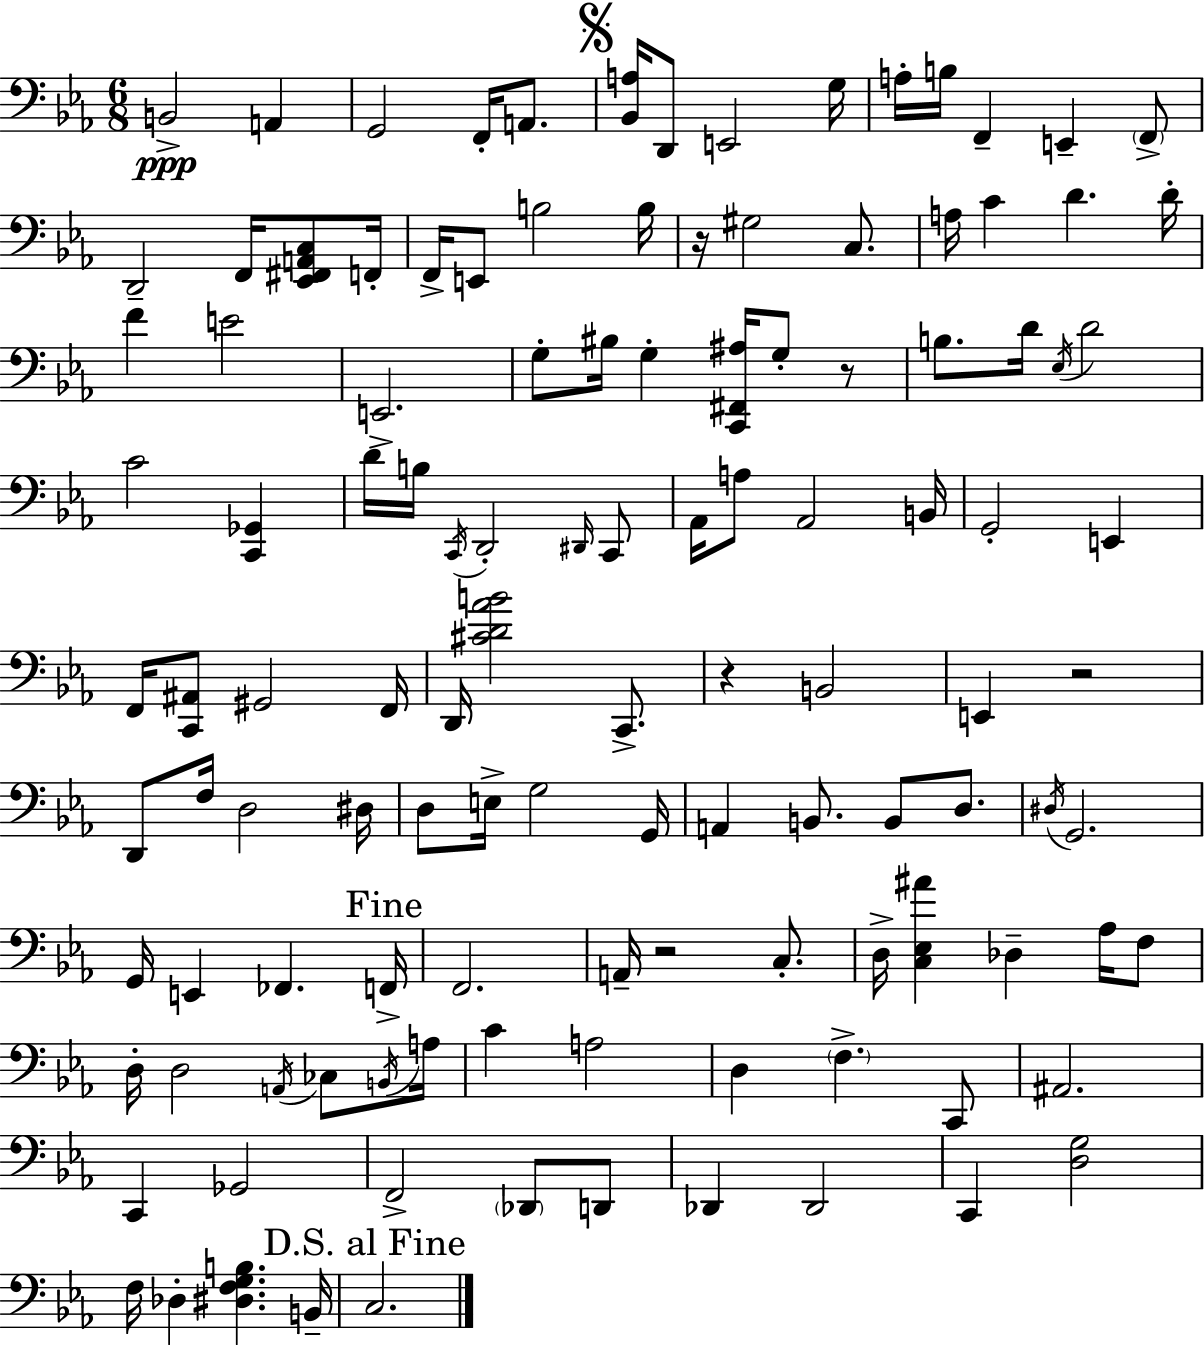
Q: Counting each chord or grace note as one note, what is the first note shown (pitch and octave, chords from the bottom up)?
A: B2